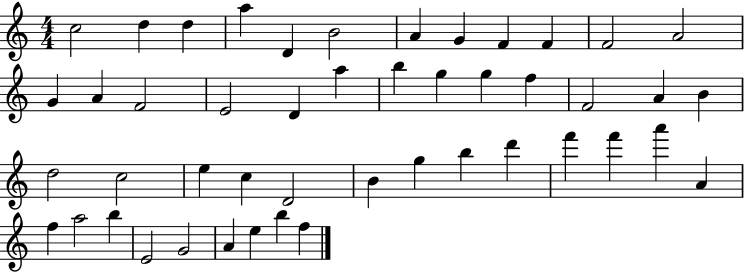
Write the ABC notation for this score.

X:1
T:
M:4/4
L:1/8
K:C
c4 d2 d2 | a2 D2 B4 | A2 G2 F2 F2 | F4 A4 |
G2 A2 F4 | E4 D2 a2 | b2 g2 g2 f2 | F4 A2 B2 |
d4 c4 | e2 c2 D4 | B2 g2 b2 d'2 | f'2 f'2 a'2 A2 |
f2 a4 b2 | E4 G4 | A2 e2 b2 f2 |]